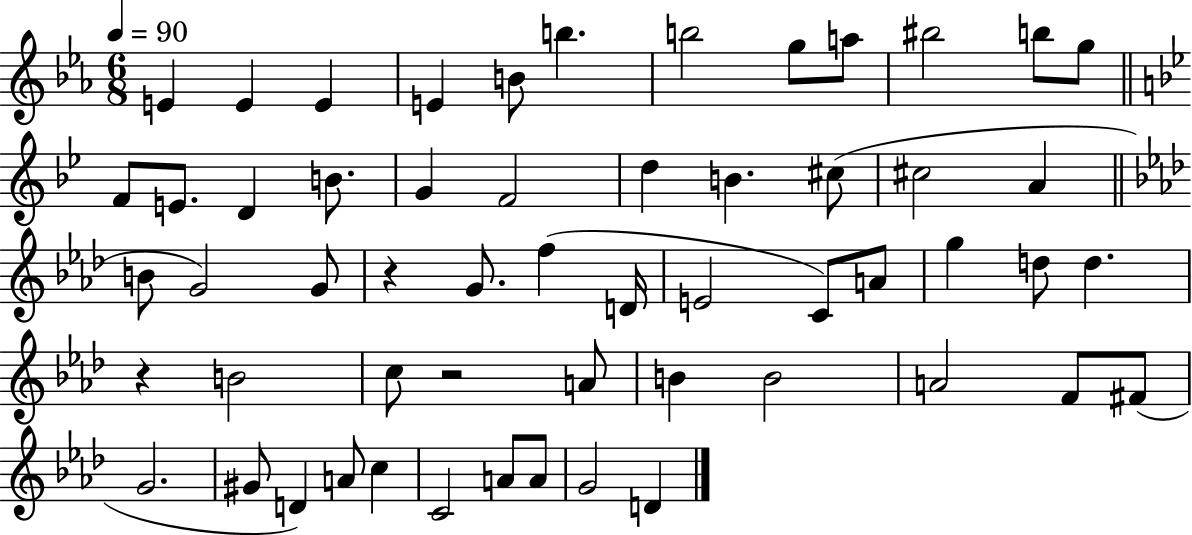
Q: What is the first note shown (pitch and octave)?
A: E4